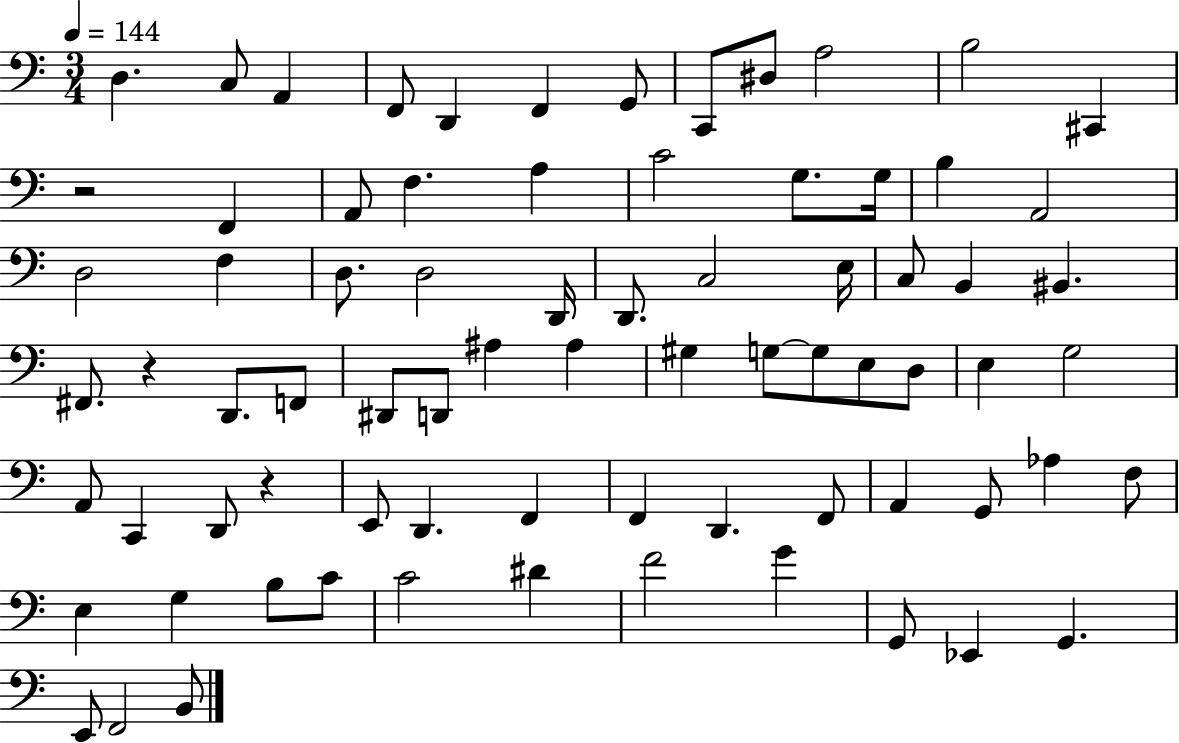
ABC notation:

X:1
T:
M:3/4
L:1/8
Q:1/4=144
K:C clef=bass
D,3 C, A,,2 | F,, D,,2 F,,2 G,, | C,, ^D, A,4 | B,4 ^C,,2 |
z4 F,,2 | A,, F,3 A,2 | C4 G,3/2 G,/2 | B,2 A,,4 |
D,4 F,2 | D,3/2 D,4 D,,/2 | D,,3/2 C,4 E,/2 | C, B,,2 ^B,,3 |
^F,,3/2 z2 D,,3/2 =F,, | ^D,, =D,, ^A,2 ^A,2 | ^G,2 =G,- =G, E, D, | E,2 G,4 |
A,, C,,2 D,, z2 | E,, D,,3 F,,2 | F,,2 D,,3 F,, | A,,2 G,, _A,2 F, |
E,2 G,2 B, C | C4 ^D2 | F4 G2 | G,, _E,,2 G,,3 |
E,, F,,4 B,, |]